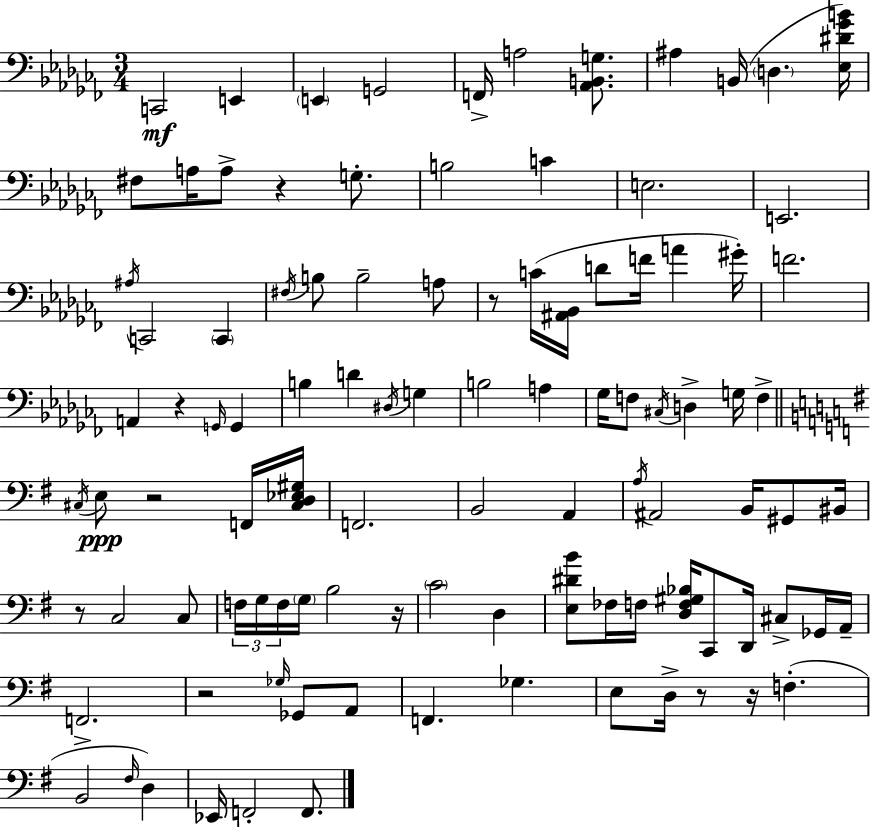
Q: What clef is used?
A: bass